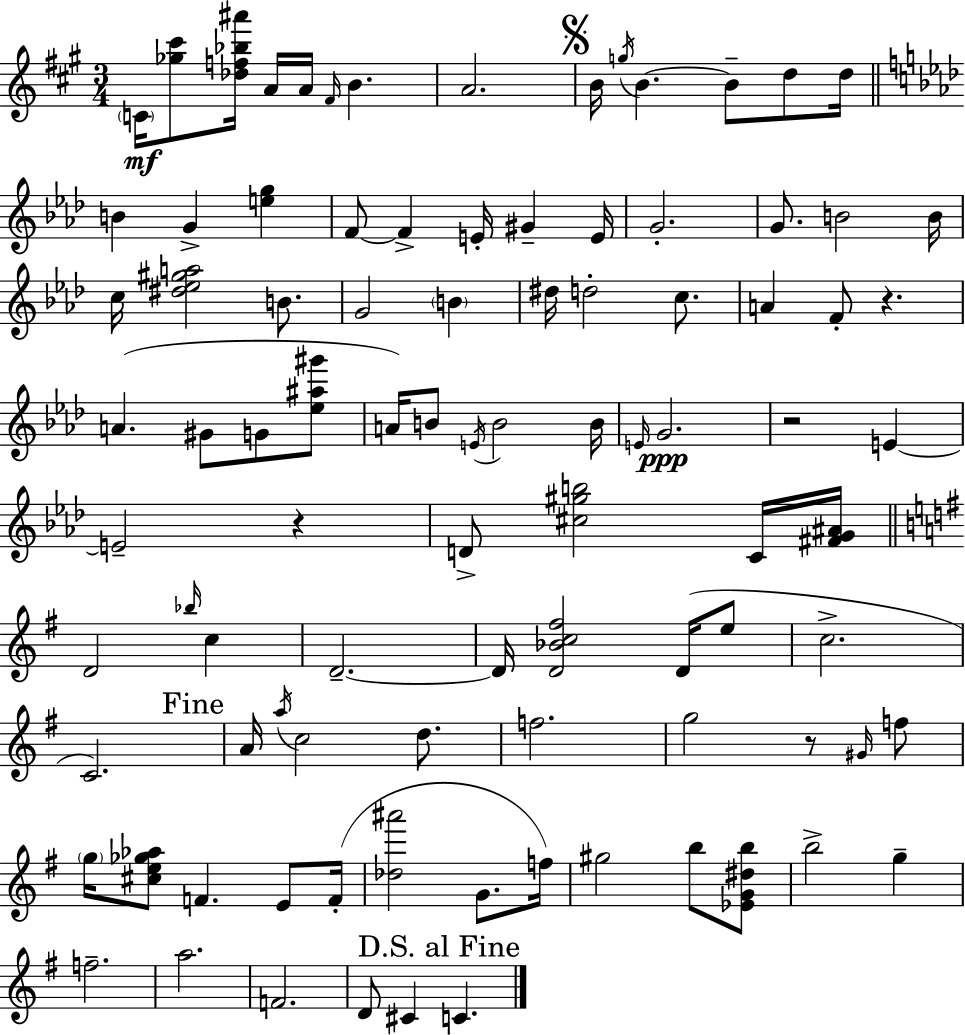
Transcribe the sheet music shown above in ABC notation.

X:1
T:
M:3/4
L:1/8
K:A
!mf!=C/2 [_g^c'] [_d=f_b^a']/2 =A/2 =A/2 {^F/2} =B3 | A6 !segno!| B/2 {/=g/2} B3- !tenuto!B d d/2 ||
K:Ab
=B2 !accent!G2 [=eg]2 | F- !accent!F2 .=E/2 !tenuto!^G2 =E/2 | .G6 | G3/2 =B4 =B/2 |
c/2 [^de^g=a]4 =B3/2 | G4 =B2 | ^d/2 .=d4 c3/2 | =A2 .F z3 |
(=A3 ^G =G [e^a^g'] | =A/2) =B {/=E/2} =B4 =B/2 | {=E/2} !ppp!G6 | z4 =E2- |
!tenuto!=E4 z2 | !accent!=D [^c^g=b]4 =C/2 [^F=G^A]/2 ||
K:G
D4 {_b/2} c2 | !tenuto!D6- | D/2 [D_Bcf]4 (D/2 e | !accent!c6 |
C6) "^Fine"| A/2 {/a/2} c4 d3/2 | =f6 | g4 z {^G/2} =f |
g/2 [^ce_g_a] =F3 E (.=F/2 | [_d^a']4 G3/2 =f/2) | ^g4 b [_E=G^db] | !accent!b4 !tenuto!g2 |
!tenuto!=f6 | a6 | =F6 | D ^C2 =C3 "^D.S. al Fine"|]